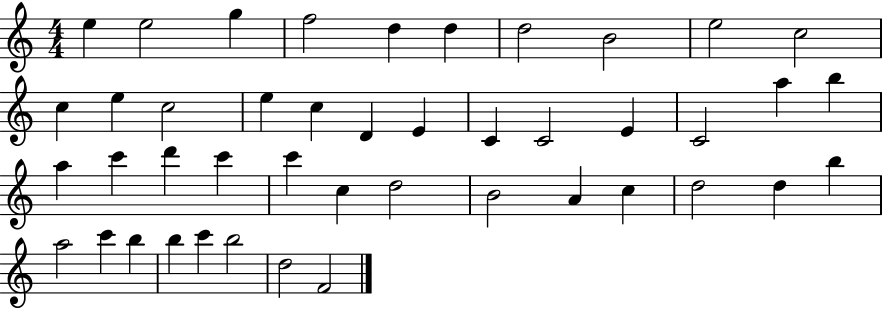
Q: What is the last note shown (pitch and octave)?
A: F4